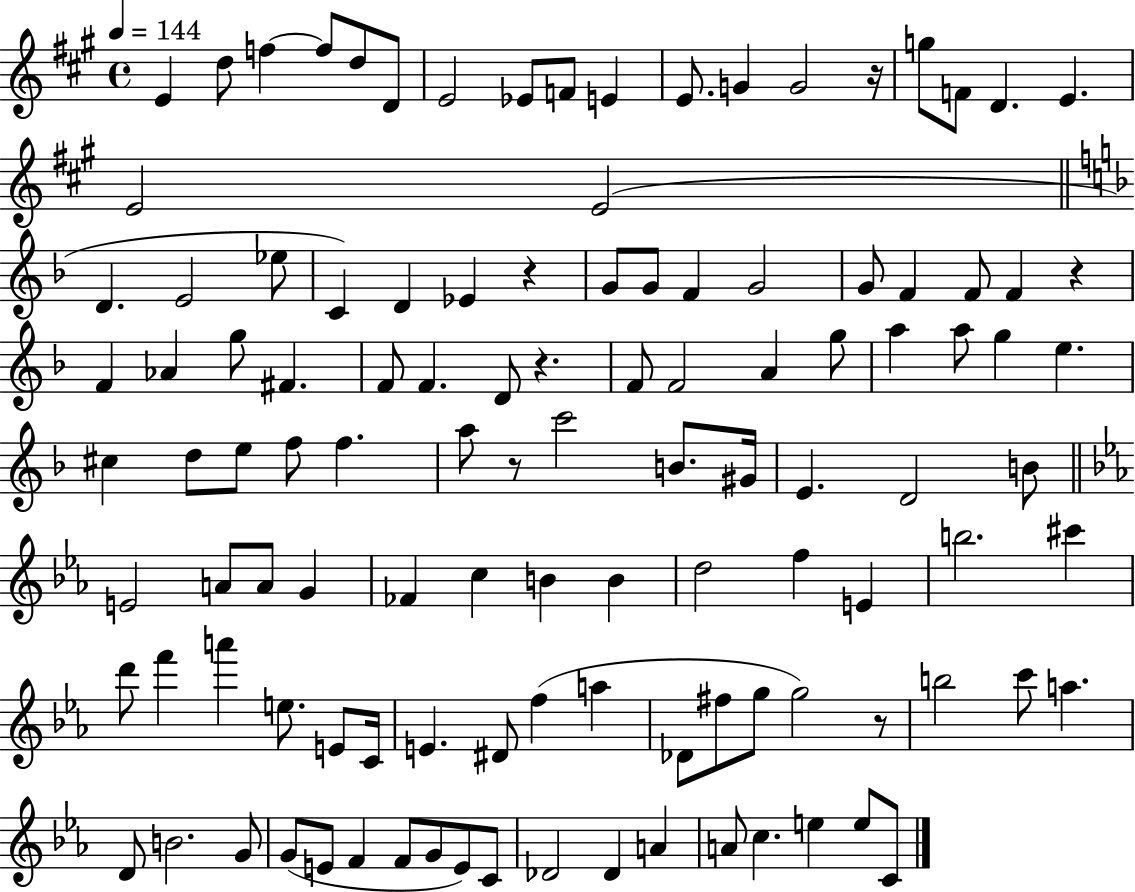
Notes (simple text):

E4/q D5/e F5/q F5/e D5/e D4/e E4/h Eb4/e F4/e E4/q E4/e. G4/q G4/h R/s G5/e F4/e D4/q. E4/q. E4/h E4/h D4/q. E4/h Eb5/e C4/q D4/q Eb4/q R/q G4/e G4/e F4/q G4/h G4/e F4/q F4/e F4/q R/q F4/q Ab4/q G5/e F#4/q. F4/e F4/q. D4/e R/q. F4/e F4/h A4/q G5/e A5/q A5/e G5/q E5/q. C#5/q D5/e E5/e F5/e F5/q. A5/e R/e C6/h B4/e. G#4/s E4/q. D4/h B4/e E4/h A4/e A4/e G4/q Fb4/q C5/q B4/q B4/q D5/h F5/q E4/q B5/h. C#6/q D6/e F6/q A6/q E5/e. E4/e C4/s E4/q. D#4/e F5/q A5/q Db4/e F#5/e G5/e G5/h R/e B5/h C6/e A5/q. D4/e B4/h. G4/e G4/e E4/e F4/q F4/e G4/e E4/e C4/e Db4/h Db4/q A4/q A4/e C5/q. E5/q E5/e C4/e